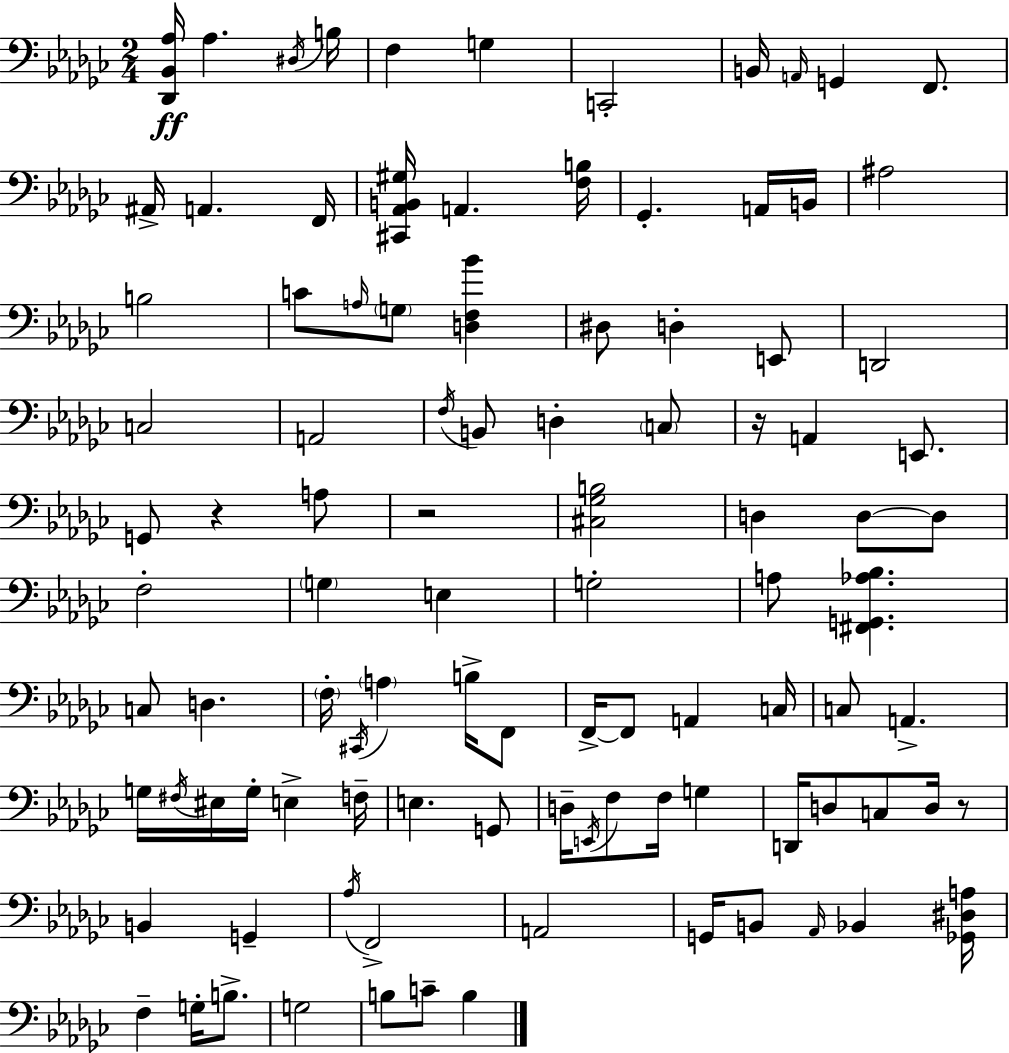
X:1
T:
M:2/4
L:1/8
K:Ebm clef=bass
!ff![D,,B,,A,]/2 A,3 {/^D,/2} =B,/2 | F,2 =G,2 | .=C,,4 | =B,,/2 {=A,,/2} =G,,2 F,,3/2 |
!accent!^A,,/2 =A,,3 F,,/2 | [^C,,A,,=B,,^G,]/2 =A,,3 [F,=B,]/2 | .G,,3 =A,,/2 =B,,/2 | ^A,4 |
=B,4 | =C {=A,/2} =G, [=D,F,B]2 | ^D, .=D,2 =E,, | =D,,4 |
=C,4 | =A,,4 | {/F,/2} =B,, .=D,2 =C, | z/2 =A,,2 =E,,3/2 |
=G,, z2 =A, | z4 | [^C,G,=B,]4 | =D,2 =D,- =D, |
.F,4 | =G,2 =E,2 | .=G,4 | =A, [^F,,=G,,_A,B,]3 |
=C, =D,3 | .F,/2 {/^C,,/2} =A,2 !accent!=B,/2 F,, | !accent!F,,/2- F,, =A,,2 =C,/2 | =C, !accent!=A,,3 |
=G,/2 {/^F,/2} ^E,/2 .=G,/2 !accent!=E,2 !tenuto!=F,/2 | =E,3 =G,, | !tenuto!=D,/2 {/=E,,/2} F, F,/2 =G,2 | =D,,/2 =D, =C, =D,/2 z |
=B,,2 !tenuto!=G,,2 | {/A,/2} !accent!F,,4 | =A,,4 | =G,,/2 =B,, {A,,/2} _B,,2 [_G,,^D,=A,]/2 |
!tenuto!F,2 .=G,/2 !accent!=B,3/2 | =G,4 | =B, !tenuto!=C =B,2 |]